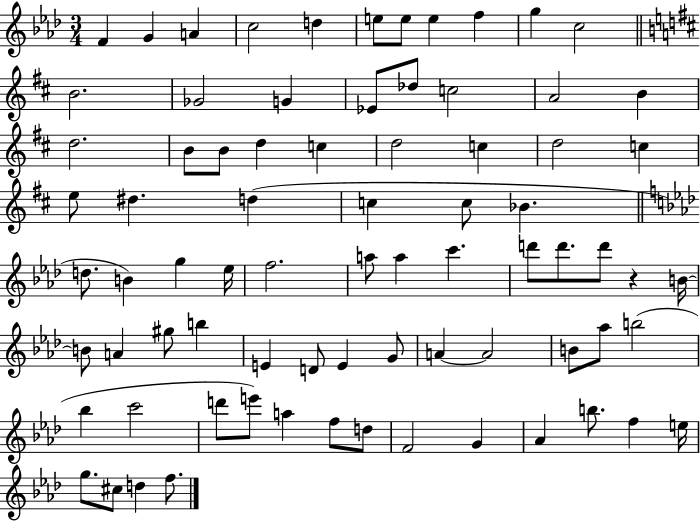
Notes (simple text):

F4/q G4/q A4/q C5/h D5/q E5/e E5/e E5/q F5/q G5/q C5/h B4/h. Gb4/h G4/q Eb4/e Db5/e C5/h A4/h B4/q D5/h. B4/e B4/e D5/q C5/q D5/h C5/q D5/h C5/q E5/e D#5/q. D5/q C5/q C5/e Bb4/q. D5/e. B4/q G5/q Eb5/s F5/h. A5/e A5/q C6/q. D6/e D6/e. D6/e R/q B4/s B4/e A4/q G#5/e B5/q E4/q D4/e E4/q G4/e A4/q A4/h B4/e Ab5/e B5/h Bb5/q C6/h D6/e E6/e A5/q F5/e D5/e F4/h G4/q Ab4/q B5/e. F5/q E5/s G5/e. C#5/e D5/q F5/e.